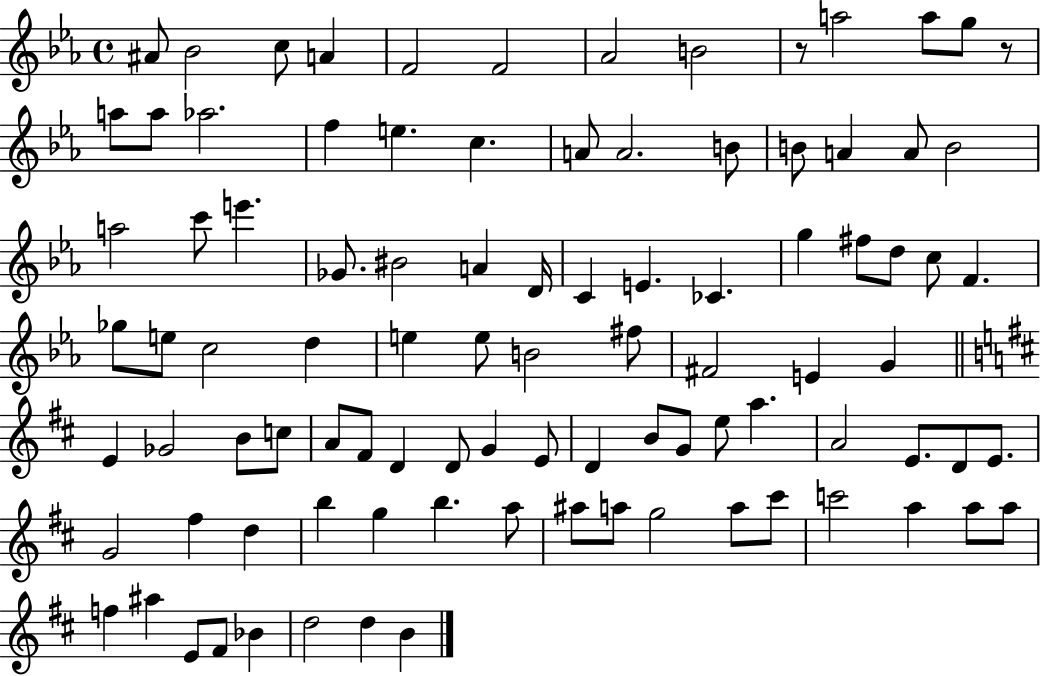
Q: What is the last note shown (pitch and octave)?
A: B4